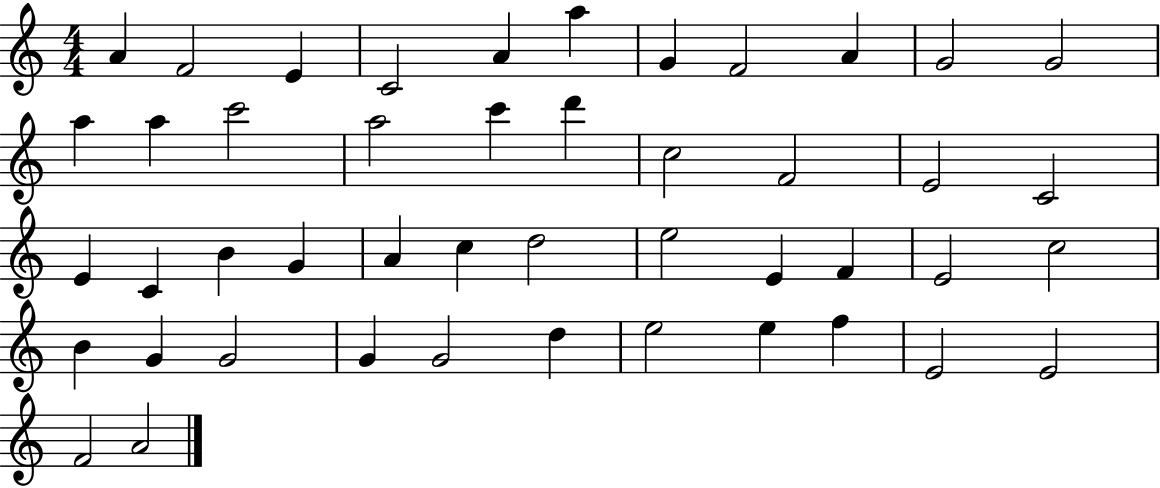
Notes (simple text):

A4/q F4/h E4/q C4/h A4/q A5/q G4/q F4/h A4/q G4/h G4/h A5/q A5/q C6/h A5/h C6/q D6/q C5/h F4/h E4/h C4/h E4/q C4/q B4/q G4/q A4/q C5/q D5/h E5/h E4/q F4/q E4/h C5/h B4/q G4/q G4/h G4/q G4/h D5/q E5/h E5/q F5/q E4/h E4/h F4/h A4/h